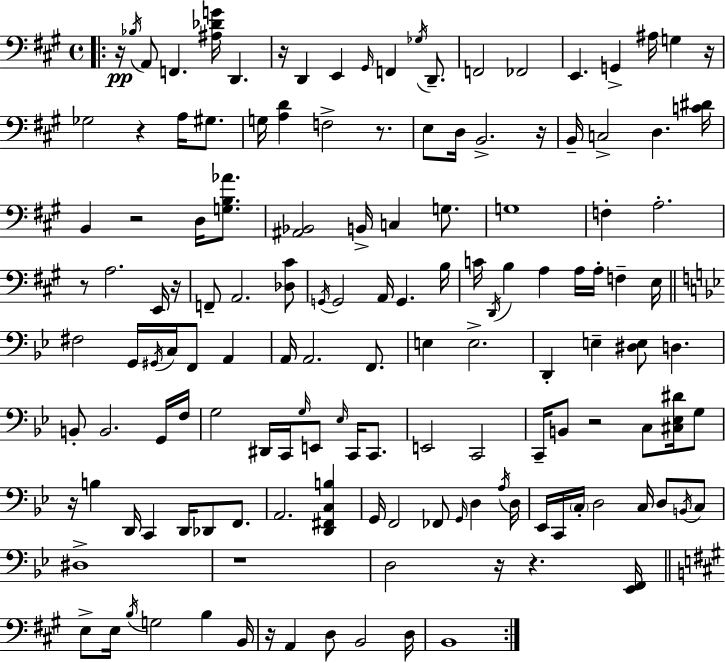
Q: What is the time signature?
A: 4/4